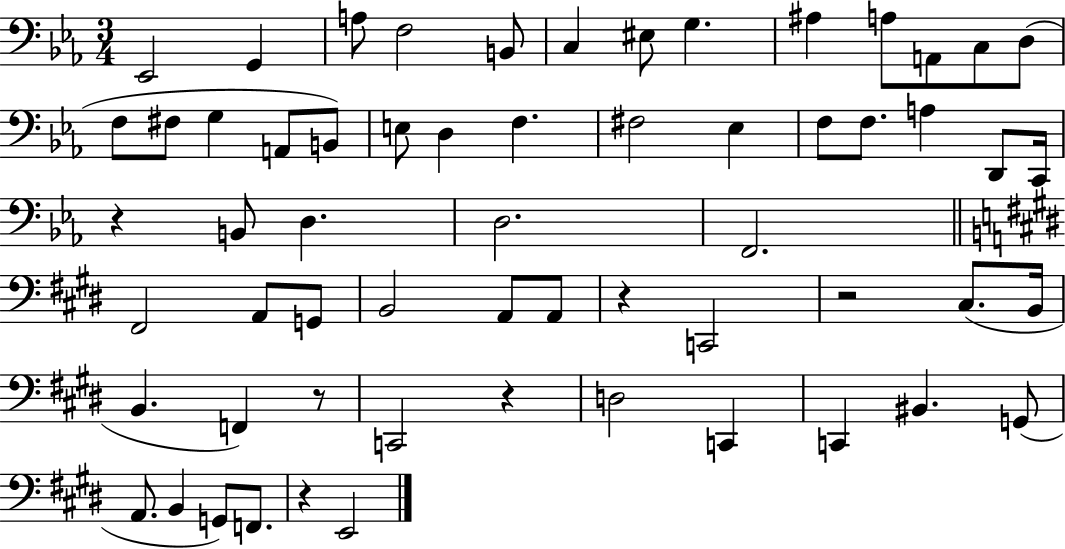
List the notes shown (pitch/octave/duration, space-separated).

Eb2/h G2/q A3/e F3/h B2/e C3/q E#3/e G3/q. A#3/q A3/e A2/e C3/e D3/e F3/e F#3/e G3/q A2/e B2/e E3/e D3/q F3/q. F#3/h Eb3/q F3/e F3/e. A3/q D2/e C2/s R/q B2/e D3/q. D3/h. F2/h. F#2/h A2/e G2/e B2/h A2/e A2/e R/q C2/h R/h C#3/e. B2/s B2/q. F2/q R/e C2/h R/q D3/h C2/q C2/q B#2/q. G2/e A2/e. B2/q G2/e F2/e. R/q E2/h